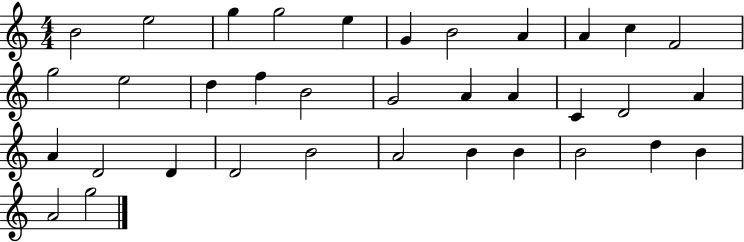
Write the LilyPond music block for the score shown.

{
  \clef treble
  \numericTimeSignature
  \time 4/4
  \key c \major
  b'2 e''2 | g''4 g''2 e''4 | g'4 b'2 a'4 | a'4 c''4 f'2 | \break g''2 e''2 | d''4 f''4 b'2 | g'2 a'4 a'4 | c'4 d'2 a'4 | \break a'4 d'2 d'4 | d'2 b'2 | a'2 b'4 b'4 | b'2 d''4 b'4 | \break a'2 g''2 | \bar "|."
}